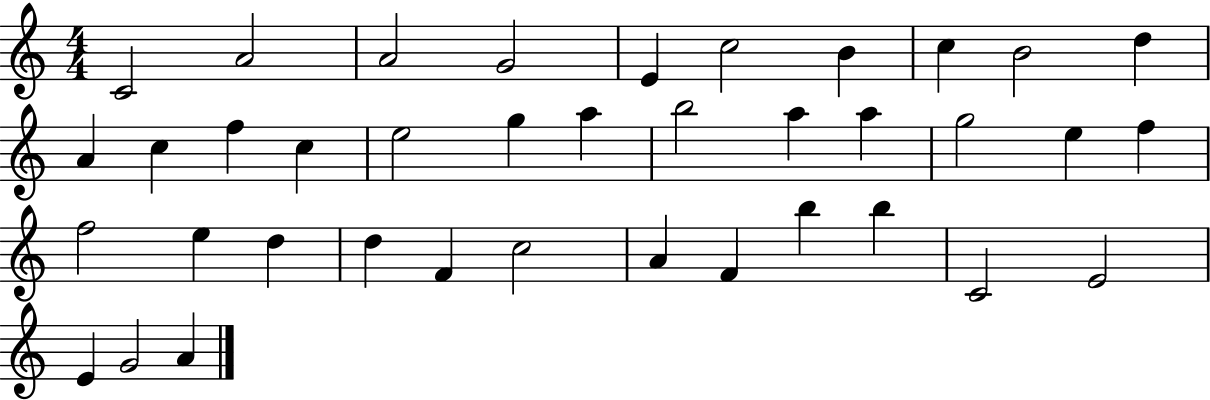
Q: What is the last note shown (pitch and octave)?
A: A4